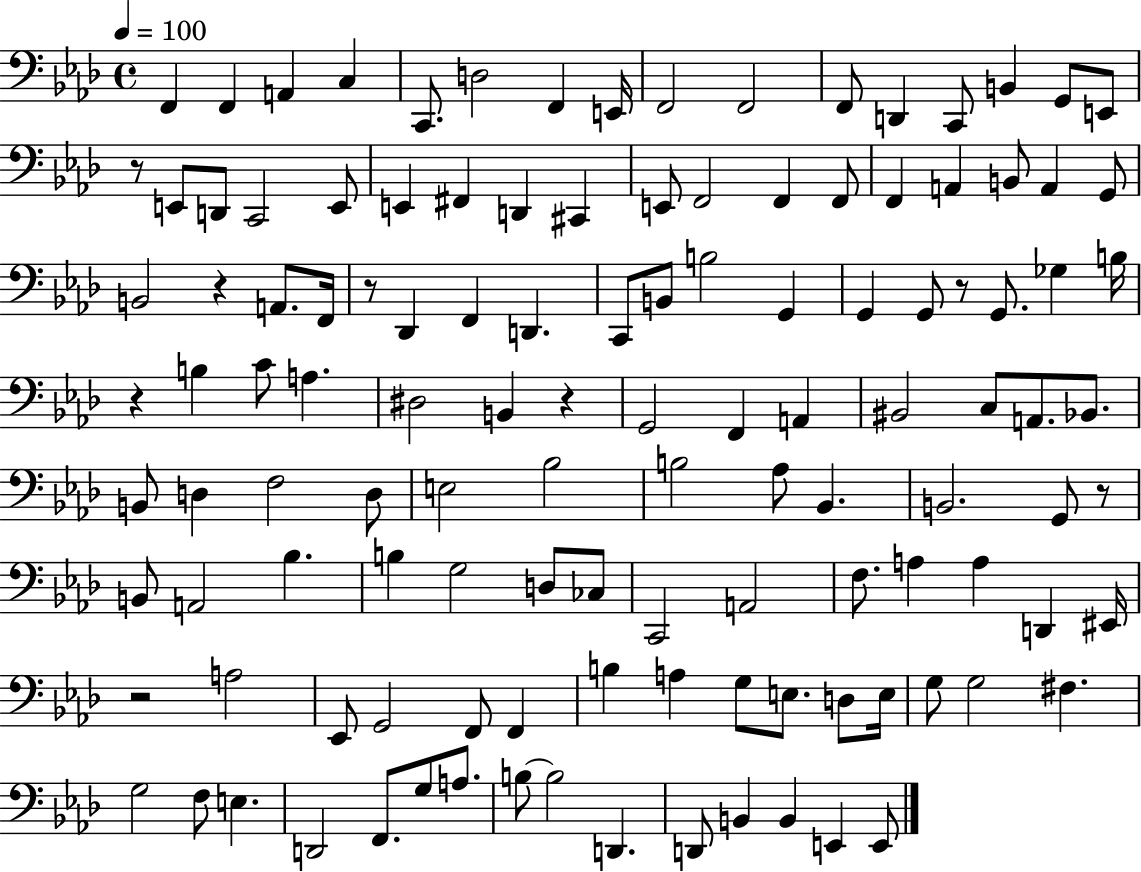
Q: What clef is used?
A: bass